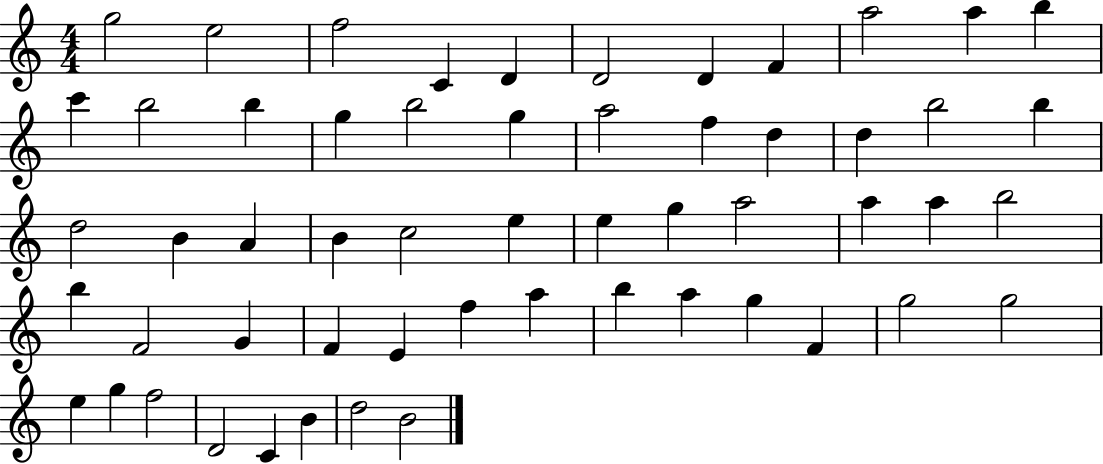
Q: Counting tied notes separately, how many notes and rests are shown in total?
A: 56